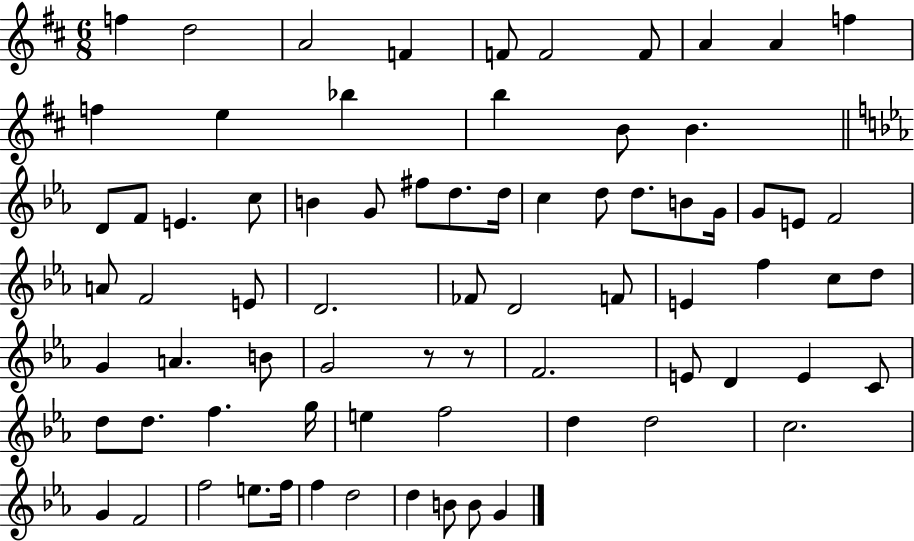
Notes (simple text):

F5/q D5/h A4/h F4/q F4/e F4/h F4/e A4/q A4/q F5/q F5/q E5/q Bb5/q B5/q B4/e B4/q. D4/e F4/e E4/q. C5/e B4/q G4/e F#5/e D5/e. D5/s C5/q D5/e D5/e. B4/e G4/s G4/e E4/e F4/h A4/e F4/h E4/e D4/h. Fb4/e D4/h F4/e E4/q F5/q C5/e D5/e G4/q A4/q. B4/e G4/h R/e R/e F4/h. E4/e D4/q E4/q C4/e D5/e D5/e. F5/q. G5/s E5/q F5/h D5/q D5/h C5/h. G4/q F4/h F5/h E5/e. F5/s F5/q D5/h D5/q B4/e B4/e G4/q